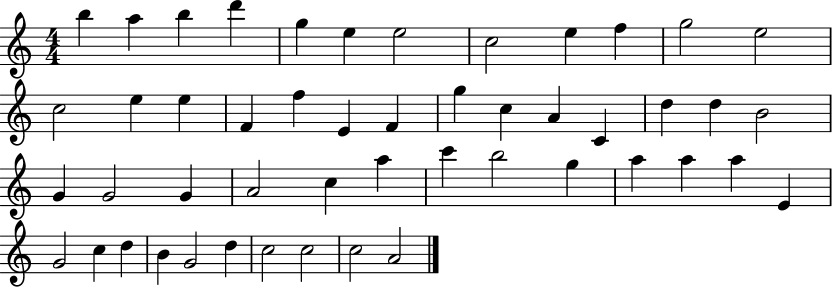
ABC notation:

X:1
T:
M:4/4
L:1/8
K:C
b2 a2 b2 d'2 | g2 e2 e4 | c4 e2 f2 | g4 e4 |
c4 e2 e2 | F2 f2 E2 F2 | g2 c2 A2 C2 | d2 d2 B4 |
G2 G4 G2 | A4 c2 a2 | c'2 b4 g2 | a2 a2 a2 E2 |
G4 c2 d2 | B2 G4 d2 | c4 c4 | c4 A4 |]